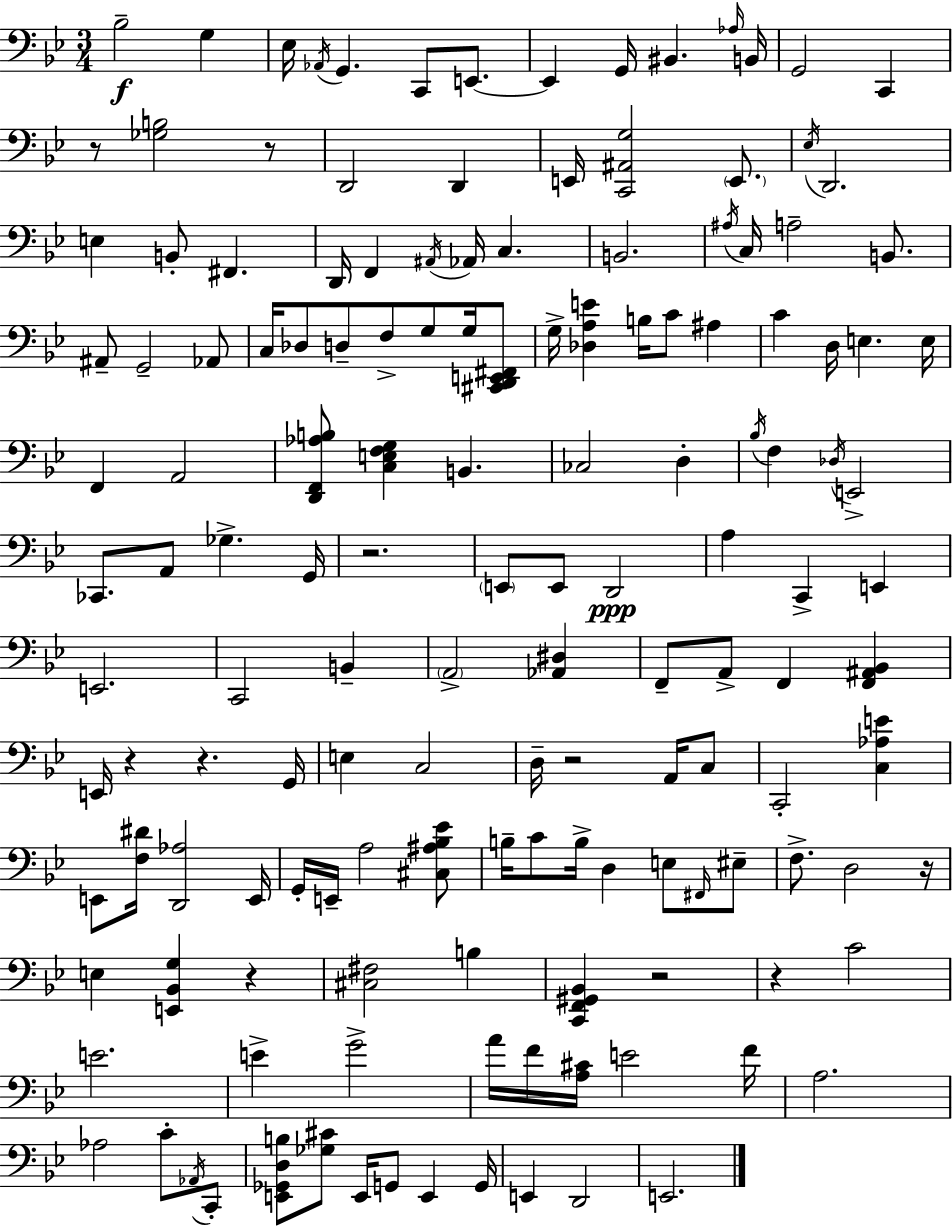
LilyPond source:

{
  \clef bass
  \numericTimeSignature
  \time 3/4
  \key bes \major
  bes2--\f g4 | ees16 \acciaccatura { aes,16 } g,4. c,8 e,8.~ | e,4 g,16 bis,4. \grace { aes16 } b,16 | g,2 c,4 | \break r8 <ges b>2 r8 | d,2 d,4 | e,16 <c, ais, g>2 \parenthesize e,8. | \acciaccatura { ees16 } d,2. | \break e4 b,8-. fis,4. | d,16 f,4 \acciaccatura { ais,16 } aes,16 c4. | b,2. | \acciaccatura { ais16 } c16 a2-- b,8. | \break ais,8-- g,2-- aes,8 | c16 des8 d8-- f8-> g8 g16 <cis, d, e, fis,>8 | g16-> <des a e'>4 b16 c'8 ais4 | c'4 d16 e4. e16 | \break f,4 a,2 | <d, f, aes b>8 <c e f g>4 b,4. | ces2 d4-. | \acciaccatura { bes16 } f4 \acciaccatura { des16 } e,2-> | \break ces,8. a,8 ges4.-> g,16 | r2. | \parenthesize e,8 e,8 d,2\ppp | a4 c,4-> e,4 | \break e,2. | c,2 b,4-- | \parenthesize a,2-> <aes, dis>4 | f,8-- a,8-> f,4 <f, ais, bes,>4 | \break e,16 r4 r4. g,16 | e4 c2 | d16-- r2 a,16 c8 | c,2-. <c aes e'>4 | \break e,8 <f dis'>16 <d, aes>2 e,16 | g,16-. e,16-- a2 <cis ais bes ees'>8 | b16-- c'8 b16-> d4 e8 \grace { fis,16 } eis8-- | f8.-> d2 r16 | \break e4 <e, bes, g>4 r4 | <cis fis>2 b4 | <c, f, gis, bes,>4 r2 | r4 c'2 | \break e'2. | e'4-> g'2-> | a'16 f'16 <a cis'>16 e'2 f'16 | a2. | \break aes2 c'8-. \acciaccatura { aes,16 } c,8-. | <e, ges, d b>8 <ges cis'>8 e,16 g,8 e,4 g,16 | e,4 d,2 | e,2. | \break \bar "|."
}